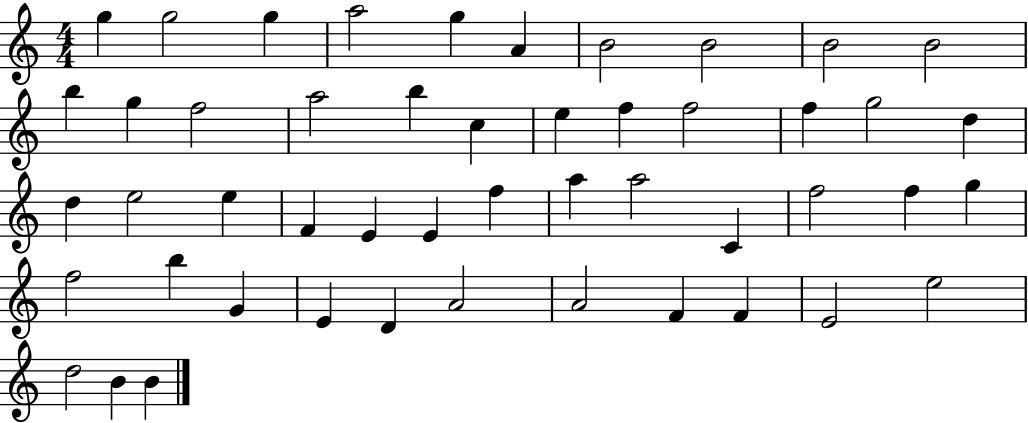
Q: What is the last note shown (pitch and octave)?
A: B4